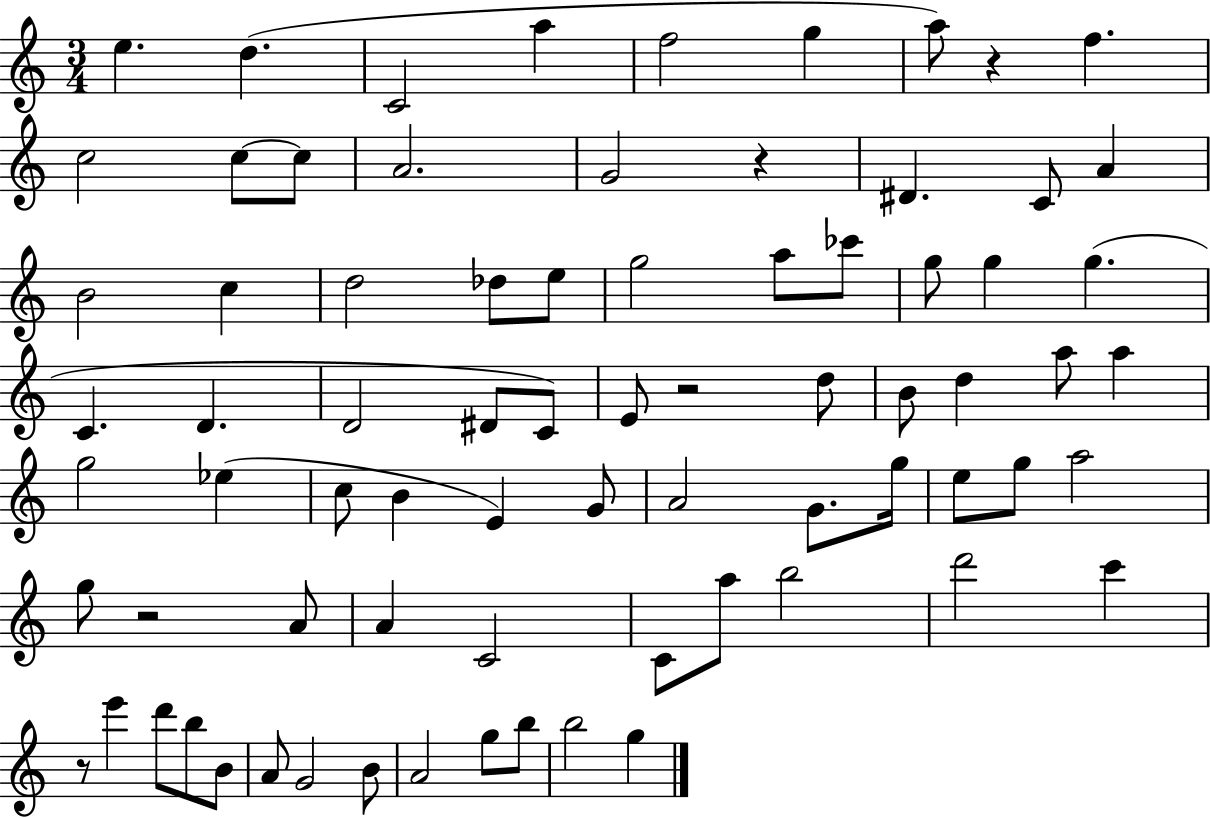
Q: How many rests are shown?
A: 5